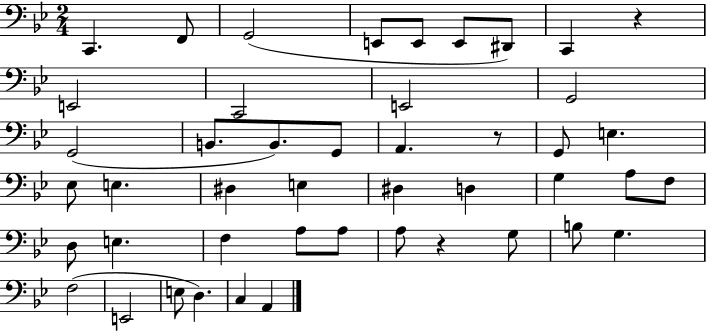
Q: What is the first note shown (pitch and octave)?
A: C2